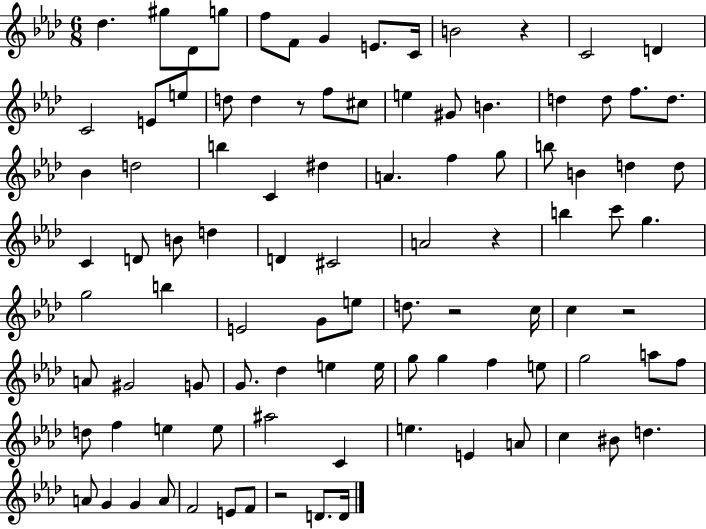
{
  \clef treble
  \numericTimeSignature
  \time 6/8
  \key aes \major
  des''4. gis''8 des'8 g''8 | f''8 f'8 g'4 e'8. c'16 | b'2 r4 | c'2 d'4 | \break c'2 e'8 e''8 | d''8 d''4 r8 f''8 cis''8 | e''4 gis'8 b'4. | d''4 d''8 f''8. d''8. | \break bes'4 d''2 | b''4 c'4 dis''4 | a'4. f''4 g''8 | b''8 b'4 d''4 d''8 | \break c'4 d'8 b'8 d''4 | d'4 cis'2 | a'2 r4 | b''4 c'''8 g''4. | \break g''2 b''4 | e'2 g'8 e''8 | d''8. r2 c''16 | c''4 r2 | \break a'8 gis'2 g'8 | g'8. des''4 e''4 e''16 | g''8 g''4 f''4 e''8 | g''2 a''8 f''8 | \break d''8 f''4 e''4 e''8 | ais''2 c'4 | e''4. e'4 a'8 | c''4 bis'8 d''4. | \break a'8 g'4 g'4 a'8 | f'2 e'8 f'8 | r2 d'8. d'16 | \bar "|."
}